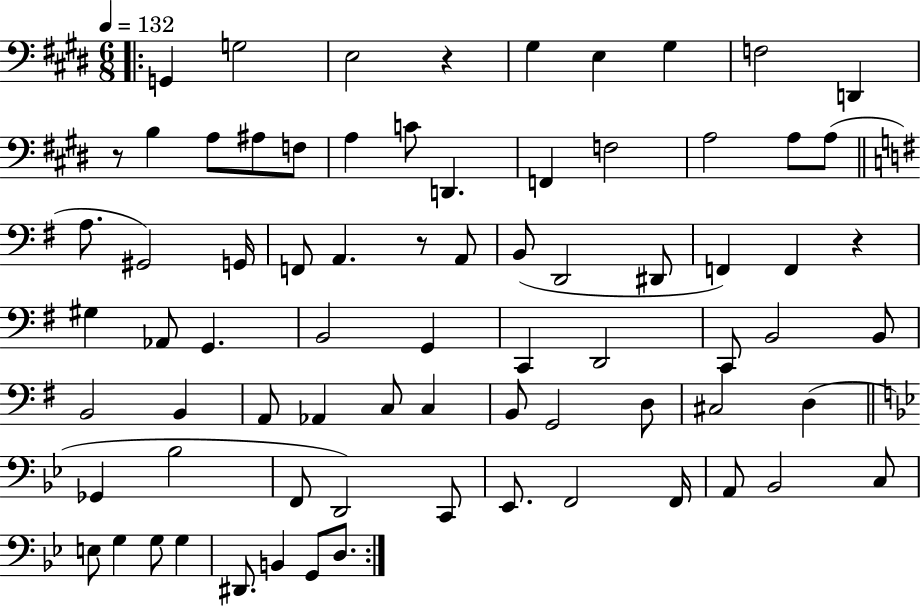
G2/q G3/h E3/h R/q G#3/q E3/q G#3/q F3/h D2/q R/e B3/q A3/e A#3/e F3/e A3/q C4/e D2/q. F2/q F3/h A3/h A3/e A3/e A3/e. G#2/h G2/s F2/e A2/q. R/e A2/e B2/e D2/h D#2/e F2/q F2/q R/q G#3/q Ab2/e G2/q. B2/h G2/q C2/q D2/h C2/e B2/h B2/e B2/h B2/q A2/e Ab2/q C3/e C3/q B2/e G2/h D3/e C#3/h D3/q Gb2/q Bb3/h F2/e D2/h C2/e Eb2/e. F2/h F2/s A2/e Bb2/h C3/e E3/e G3/q G3/e G3/q D#2/e. B2/q G2/e D3/e.